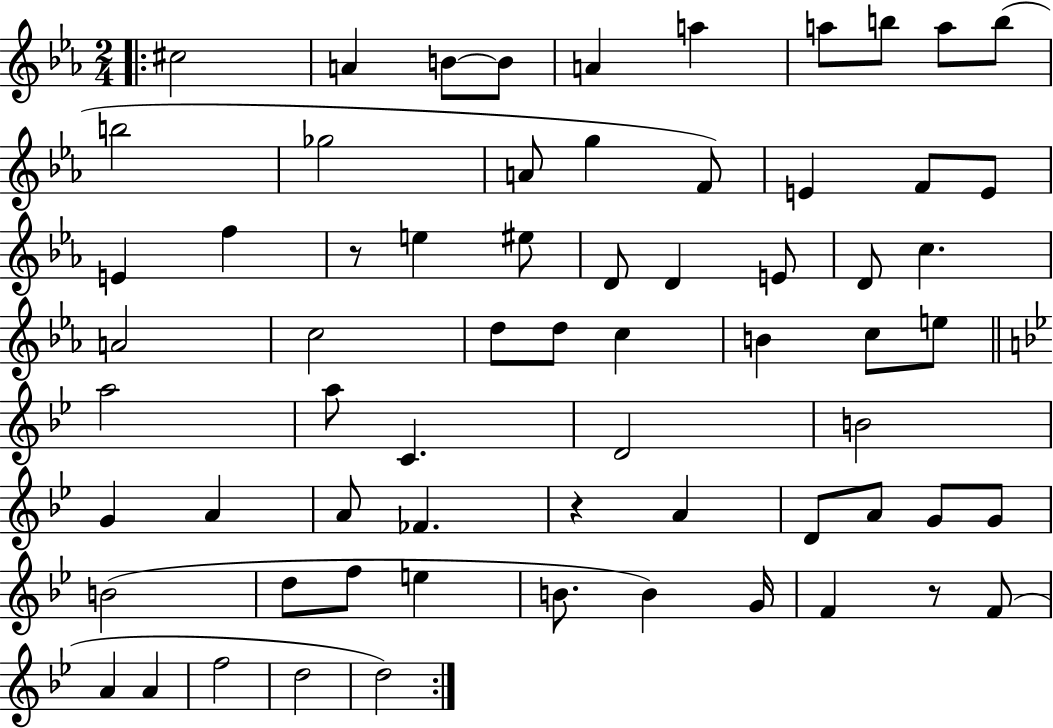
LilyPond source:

{
  \clef treble
  \numericTimeSignature
  \time 2/4
  \key ees \major
  \repeat volta 2 { \bar ".|:" cis''2 | a'4 b'8~ b'8 | a'4 a''4 | a''8 b''8 a''8 b''8( | \break b''2 | ges''2 | a'8 g''4 f'8) | e'4 f'8 e'8 | \break e'4 f''4 | r8 e''4 eis''8 | d'8 d'4 e'8 | d'8 c''4. | \break a'2 | c''2 | d''8 d''8 c''4 | b'4 c''8 e''8 | \break \bar "||" \break \key bes \major a''2 | a''8 c'4. | d'2 | b'2 | \break g'4 a'4 | a'8 fes'4. | r4 a'4 | d'8 a'8 g'8 g'8 | \break b'2( | d''8 f''8 e''4 | b'8. b'4) g'16 | f'4 r8 f'8( | \break a'4 a'4 | f''2 | d''2 | d''2) | \break }
}